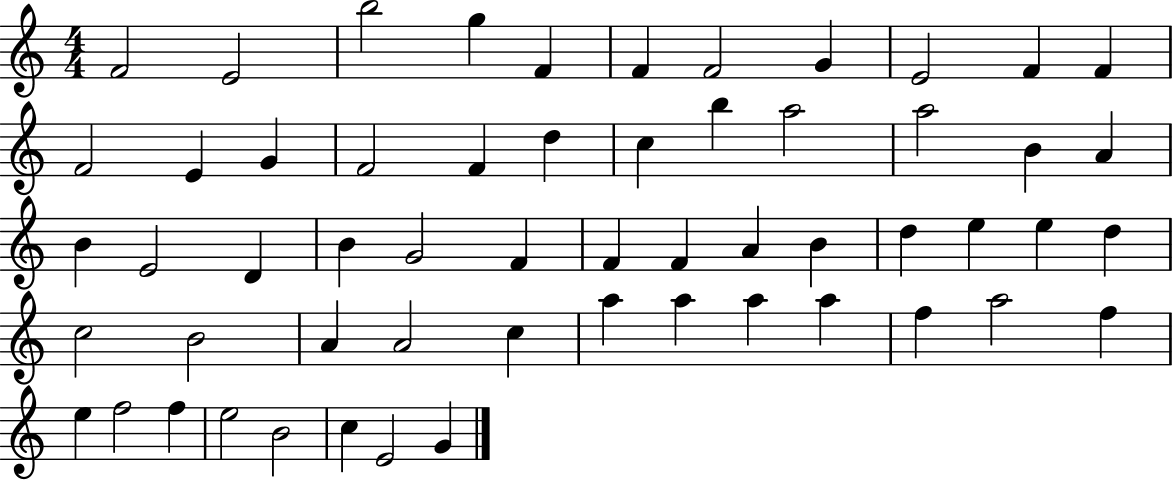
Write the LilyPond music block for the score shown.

{
  \clef treble
  \numericTimeSignature
  \time 4/4
  \key c \major
  f'2 e'2 | b''2 g''4 f'4 | f'4 f'2 g'4 | e'2 f'4 f'4 | \break f'2 e'4 g'4 | f'2 f'4 d''4 | c''4 b''4 a''2 | a''2 b'4 a'4 | \break b'4 e'2 d'4 | b'4 g'2 f'4 | f'4 f'4 a'4 b'4 | d''4 e''4 e''4 d''4 | \break c''2 b'2 | a'4 a'2 c''4 | a''4 a''4 a''4 a''4 | f''4 a''2 f''4 | \break e''4 f''2 f''4 | e''2 b'2 | c''4 e'2 g'4 | \bar "|."
}